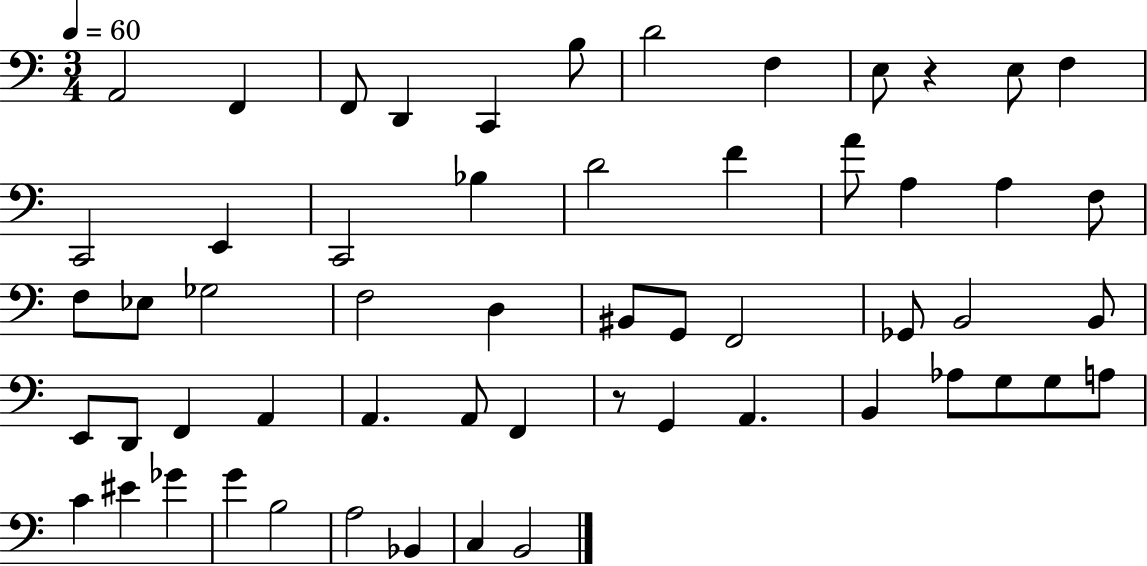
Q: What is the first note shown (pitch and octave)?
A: A2